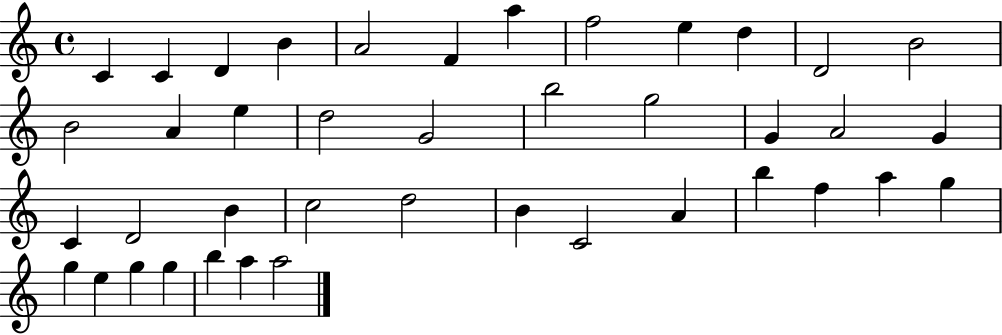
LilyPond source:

{
  \clef treble
  \time 4/4
  \defaultTimeSignature
  \key c \major
  c'4 c'4 d'4 b'4 | a'2 f'4 a''4 | f''2 e''4 d''4 | d'2 b'2 | \break b'2 a'4 e''4 | d''2 g'2 | b''2 g''2 | g'4 a'2 g'4 | \break c'4 d'2 b'4 | c''2 d''2 | b'4 c'2 a'4 | b''4 f''4 a''4 g''4 | \break g''4 e''4 g''4 g''4 | b''4 a''4 a''2 | \bar "|."
}